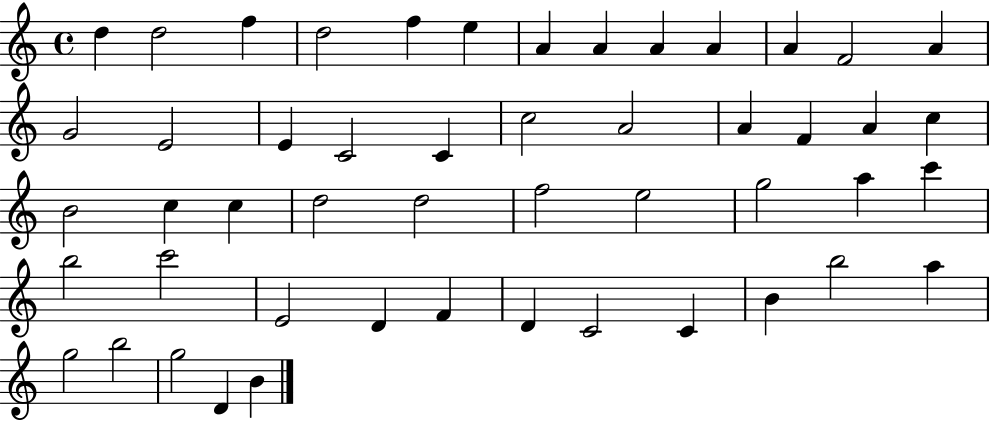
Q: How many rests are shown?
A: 0